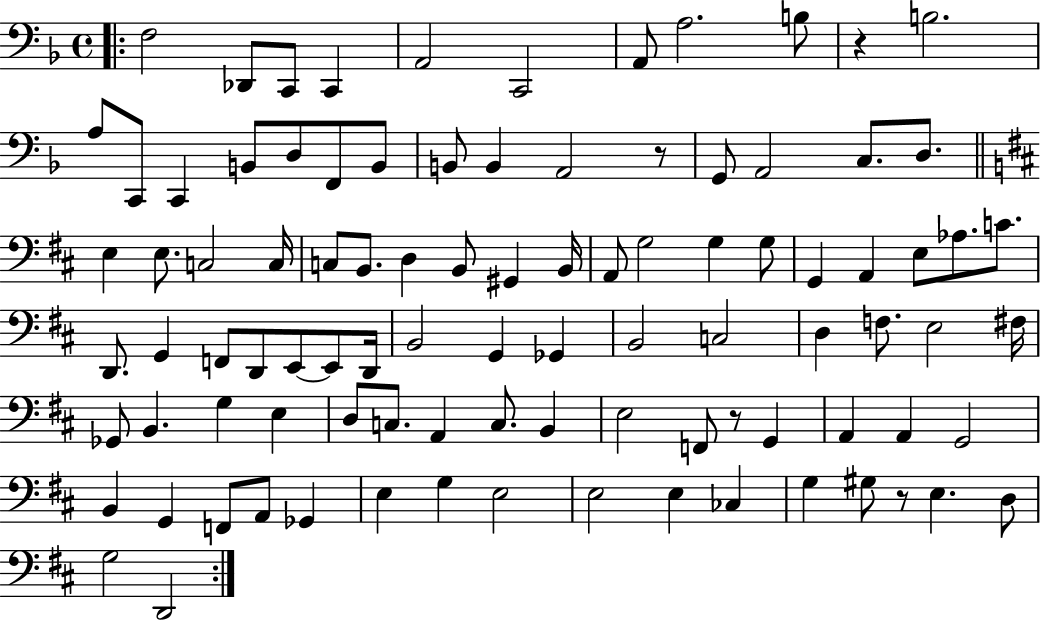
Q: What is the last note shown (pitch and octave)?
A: D2